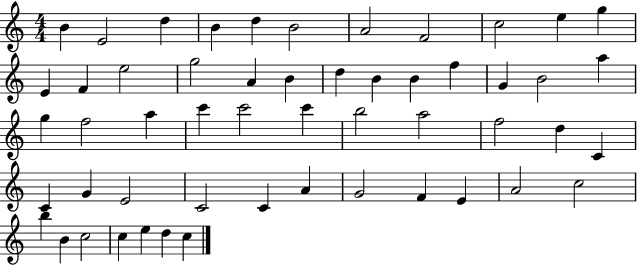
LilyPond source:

{
  \clef treble
  \numericTimeSignature
  \time 4/4
  \key c \major
  b'4 e'2 d''4 | b'4 d''4 b'2 | a'2 f'2 | c''2 e''4 g''4 | \break e'4 f'4 e''2 | g''2 a'4 b'4 | d''4 b'4 b'4 f''4 | g'4 b'2 a''4 | \break g''4 f''2 a''4 | c'''4 c'''2 c'''4 | b''2 a''2 | f''2 d''4 c'4 | \break c'4 g'4 e'2 | c'2 c'4 a'4 | g'2 f'4 e'4 | a'2 c''2 | \break b''4 b'4 c''2 | c''4 e''4 d''4 c''4 | \bar "|."
}